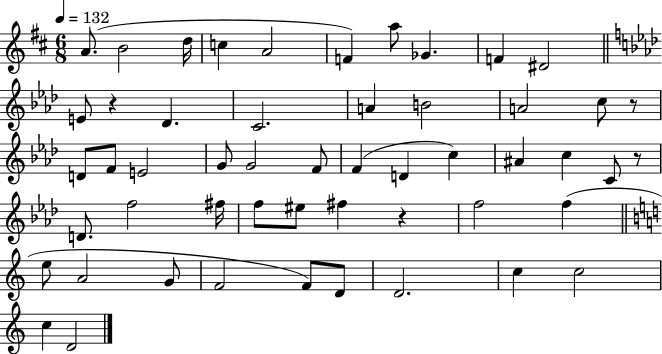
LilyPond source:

{
  \clef treble
  \numericTimeSignature
  \time 6/8
  \key d \major
  \tempo 4 = 132
  a'8.( b'2 d''16 | c''4 a'2 | f'4) a''8 ges'4. | f'4 dis'2 | \break \bar "||" \break \key aes \major e'8 r4 des'4. | c'2. | a'4 b'2 | a'2 c''8 r8 | \break d'8 f'8 e'2 | g'8 g'2 f'8 | f'4( d'4 c''4) | ais'4 c''4 c'8 r8 | \break d'8. f''2 fis''16 | f''8 eis''8 fis''4 r4 | f''2 f''4( | \bar "||" \break \key c \major e''8 a'2 g'8 | f'2 f'8) d'8 | d'2. | c''4 c''2 | \break c''4 d'2 | \bar "|."
}